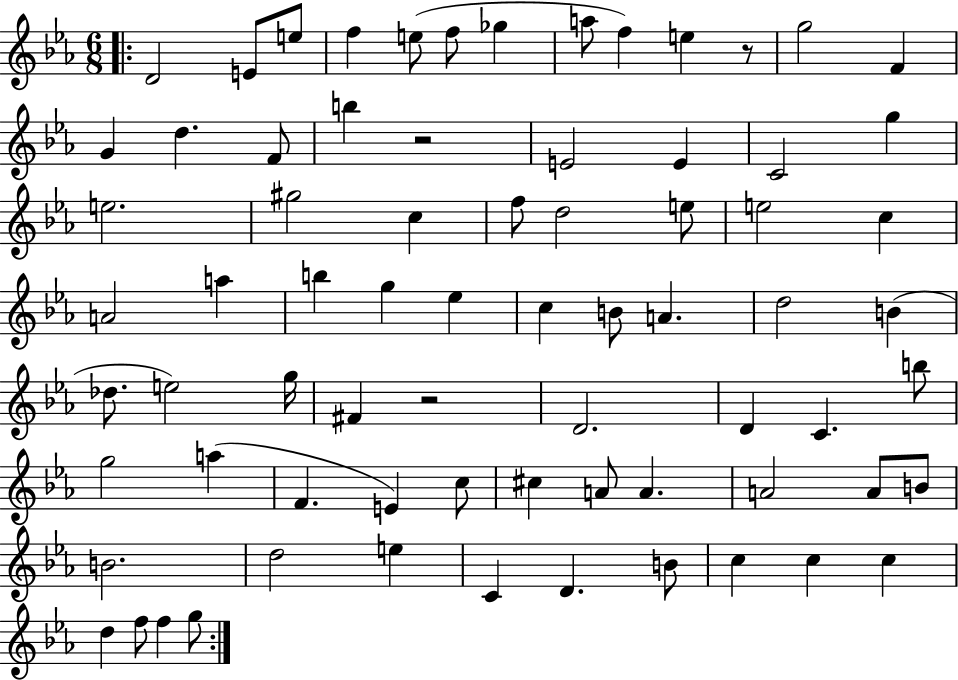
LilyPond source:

{
  \clef treble
  \numericTimeSignature
  \time 6/8
  \key ees \major
  \repeat volta 2 { \bar ".|:" d'2 e'8 e''8 | f''4 e''8( f''8 ges''4 | a''8 f''4) e''4 r8 | g''2 f'4 | \break g'4 d''4. f'8 | b''4 r2 | e'2 e'4 | c'2 g''4 | \break e''2. | gis''2 c''4 | f''8 d''2 e''8 | e''2 c''4 | \break a'2 a''4 | b''4 g''4 ees''4 | c''4 b'8 a'4. | d''2 b'4( | \break des''8. e''2) g''16 | fis'4 r2 | d'2. | d'4 c'4. b''8 | \break g''2 a''4( | f'4. e'4) c''8 | cis''4 a'8 a'4. | a'2 a'8 b'8 | \break b'2. | d''2 e''4 | c'4 d'4. b'8 | c''4 c''4 c''4 | \break d''4 f''8 f''4 g''8 | }
}